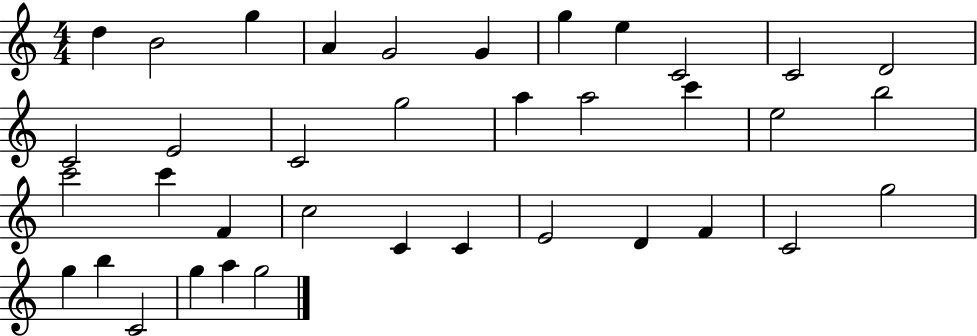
X:1
T:
M:4/4
L:1/8
K:C
d2 B4 g2 | A2 G4 G2 | g2 e2 C4 | C4 D4 |
C4 E4 | C4 g4 | a2 a4 c'2 | e4 b4 |
c'4 c'2 F2 | c4 C2 C2 | E4 D2 F2 | C4 g4 |
g2 b2 C4 | g2 a2 g4 |]